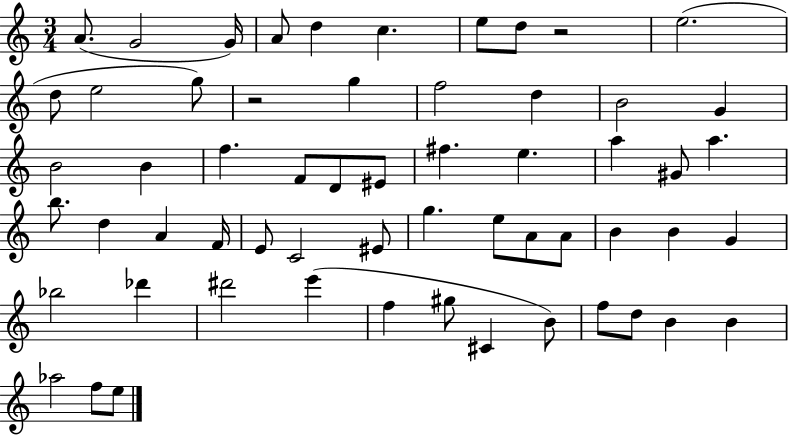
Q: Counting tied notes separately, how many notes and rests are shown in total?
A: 59